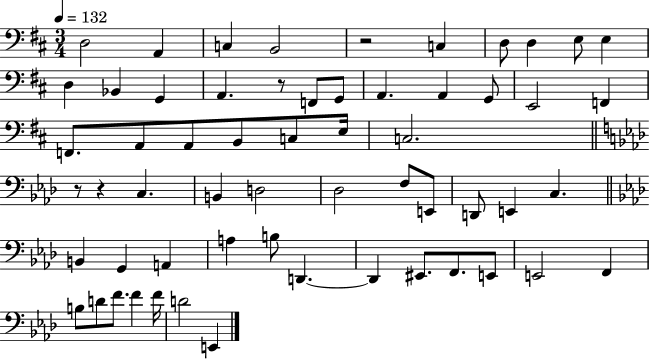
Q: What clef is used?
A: bass